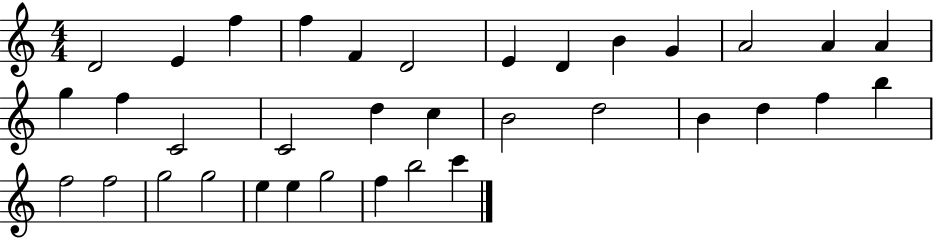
D4/h E4/q F5/q F5/q F4/q D4/h E4/q D4/q B4/q G4/q A4/h A4/q A4/q G5/q F5/q C4/h C4/h D5/q C5/q B4/h D5/h B4/q D5/q F5/q B5/q F5/h F5/h G5/h G5/h E5/q E5/q G5/h F5/q B5/h C6/q